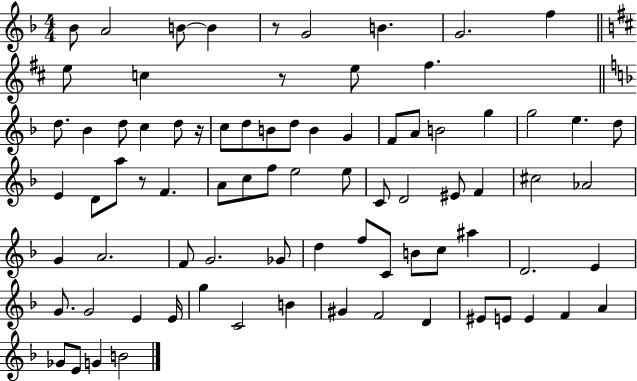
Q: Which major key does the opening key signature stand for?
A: F major